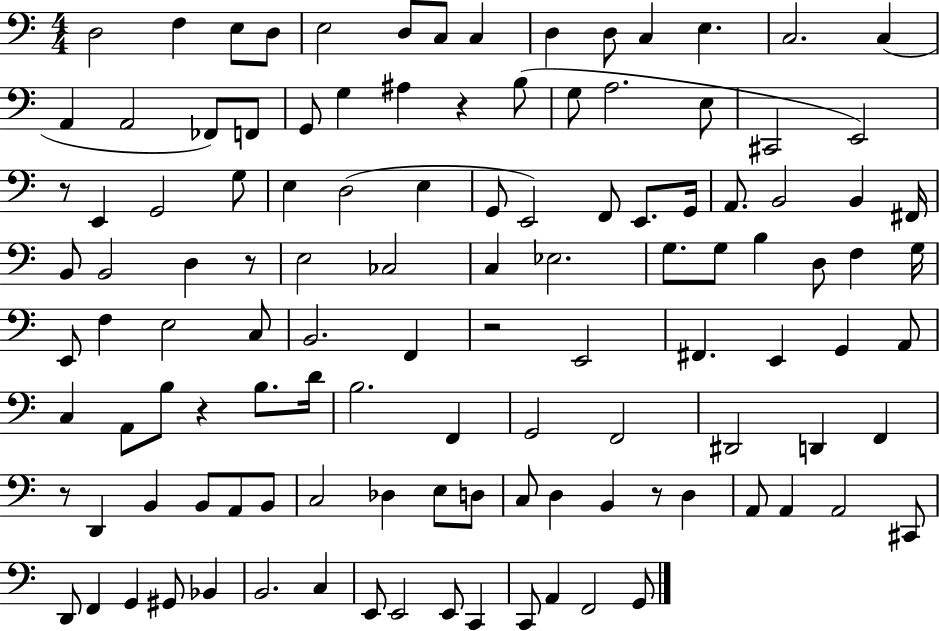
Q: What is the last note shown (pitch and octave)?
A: G2